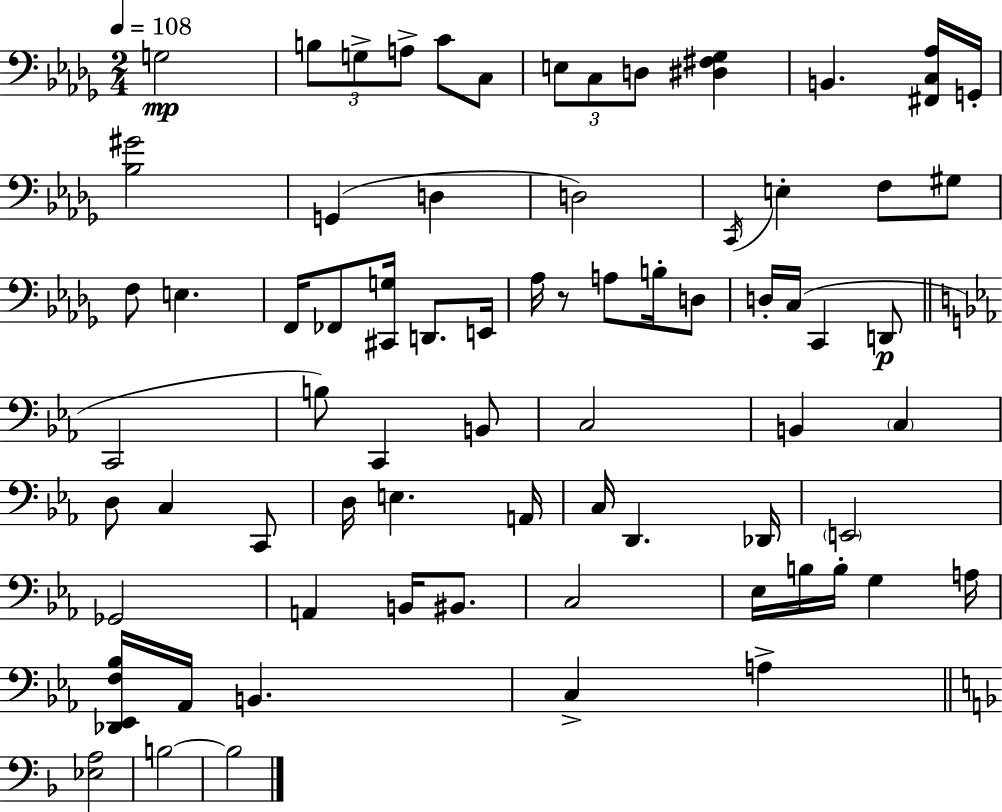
X:1
T:
M:2/4
L:1/8
Q:1/4=108
K:Bbm clef=bass
!mp!=G,4 | (3=B, !accent!=G, !accent!=A, C C, | (3=E, C, =D, [^D,^F,G,]2 | =B,,3 [^F,,C,A,]/2 .=G,,/2 |
[B,^G]4 | (=G,,2 =D,2 | =D,4) | {/C,,/2} .=E,2 F, ^G, |
F, =E,3 | F,,/2 _F,, [^C,,=G,]/2 =D,,3/2 =E,,/2 | A,/2 z =A, .=B,/2 =D, | .=D,/2 (C,/2 C,,2 !p!=D,, ||
K:Cm clef=bass
C,,4 | =B,) C,,2 =B,, | C,4 | =B,,2 C,2 |
D, C,2 C,, | D,/2 =E,3 =A,,/2 | C,/2 D,,3 _D,,/2 | =E,,4 |
_G,,4 | =A,,2 =B,,/2 ^B,,3/2 | C,4 | E,/2 =B,/2 .=B,/2 G,2 =A,/2 |
[_D,,E,,F,B,]/2 A,,/2 =B,,3 | !accent!C,2 !accent!=A,2 ||
K:Dm clef=bass
[_E,A,]4 | =B,4- | =B,4 |]